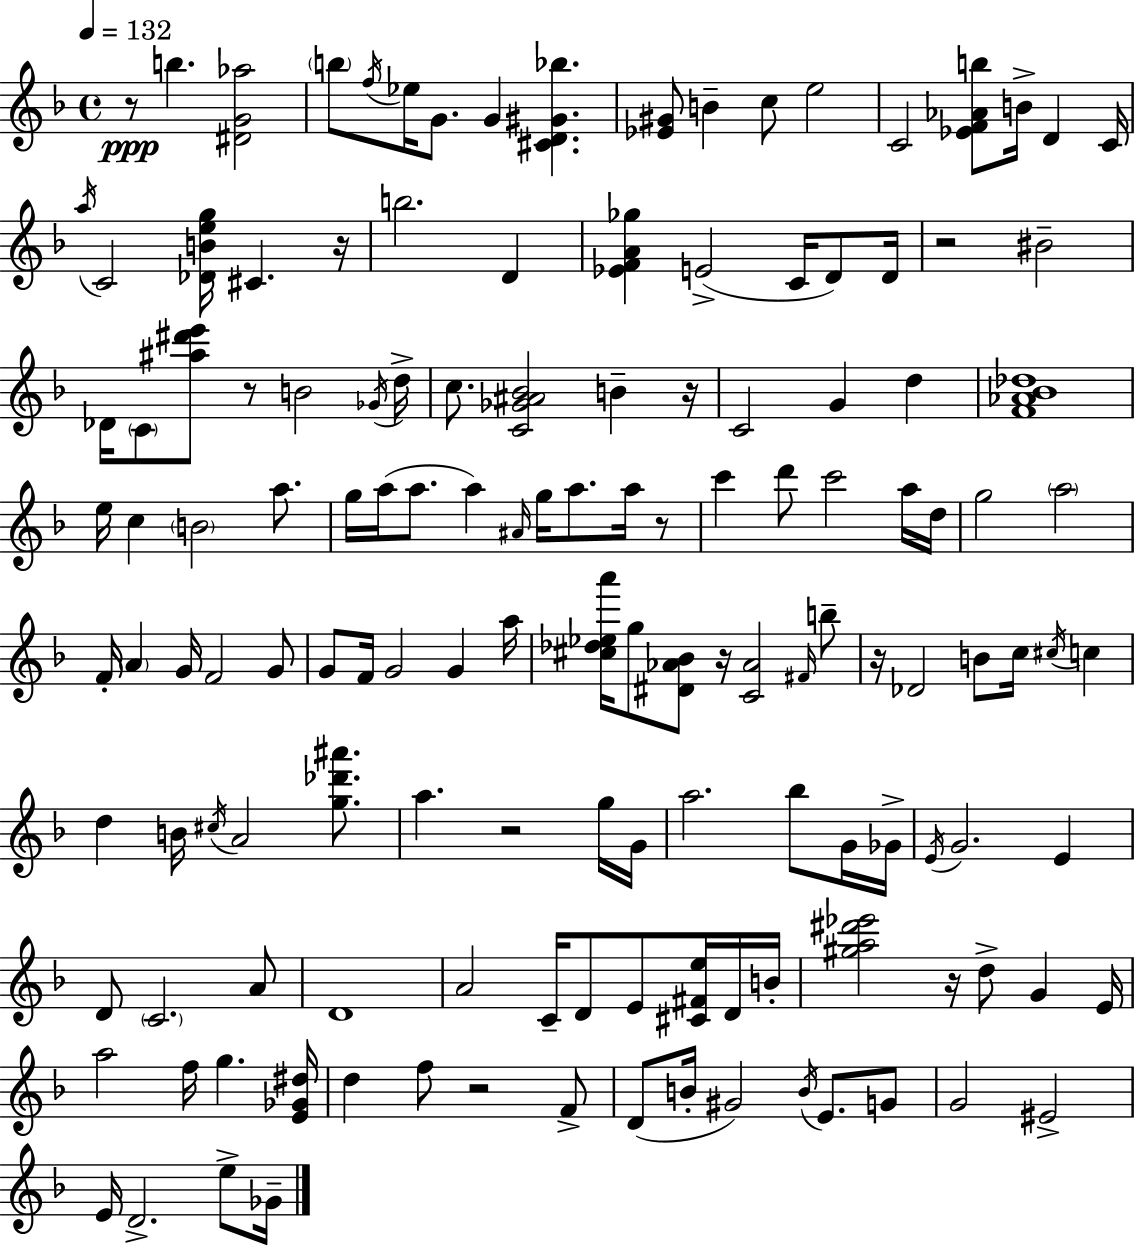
{
  \clef treble
  \time 4/4
  \defaultTimeSignature
  \key d \minor
  \tempo 4 = 132
  r8\ppp b''4. <dis' g' aes''>2 | \parenthesize b''8 \acciaccatura { f''16 } ees''16 g'8. g'4 <cis' d' gis' bes''>4. | <ees' gis'>8 b'4-- c''8 e''2 | c'2 <ees' f' aes' b''>8 b'16-> d'4 c'16 | \break \acciaccatura { a''16 } c'2 <des' b' e'' g''>16 cis'4. r16 | b''2. d'4 | <ees' f' a' ges''>4 e'2->( c'16 d'8) d'16 | r2 bis'2-- | \break des'16 \parenthesize c'8 <ais'' dis''' e'''>8 r8 b'2 \acciaccatura { ges'16 } d''16-> | c''8. <c' ges' ais' bes'>2 b'4-- r16 | c'2 g'4 d''4 | <f' aes' bes' des''>1 | \break e''16 c''4 \parenthesize b'2 a''8. | g''16 a''16( a''8. a''4) \grace { ais'16 } g''16 a''8. a''16 r8 | c'''4 d'''8 c'''2 a''16 d''16 | g''2 \parenthesize a''2 | \break f'16-. \parenthesize a'4 g'16 f'2 g'8 | g'8 f'16 g'2 g'4 a''16 | <cis'' des'' ees'' a'''>16 g''8 <dis' aes' bes'>8 r16 <c' aes'>2 \grace { fis'16 } b''8-- | r16 des'2 b'8 c''16 \acciaccatura { cis''16 } c''4 | \break d''4 b'16 \acciaccatura { cis''16 } a'2 <g'' des''' ais'''>8. | a''4. r2 g''16 g'16 | a''2. bes''8 g'16 ges'16-> | \acciaccatura { e'16 } g'2. e'4 | \break d'8 \parenthesize c'2. a'8 | d'1 | a'2 c'16-- d'8 e'8 <cis' fis' e''>16 d'16 b'16-. | <gis'' a'' dis''' ees'''>2 r16 d''8-> g'4 e'16 | \break a''2 f''16 g''4. <e' ges' dis''>16 | d''4 f''8 r2 f'8-> | d'8( b'16-. gis'2) \acciaccatura { b'16 } e'8. g'8 | g'2 eis'2-> | \break e'16 d'2.-> e''8-> ges'16-- | \bar "|."
}